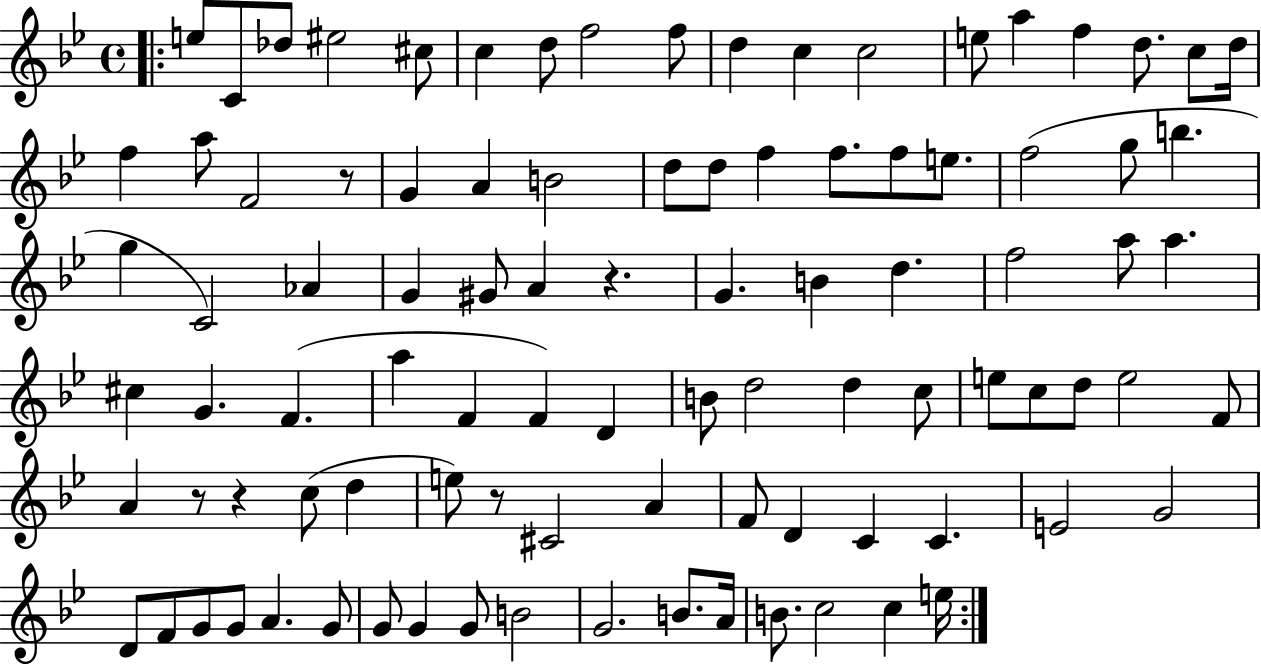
E5/e C4/e Db5/e E#5/h C#5/e C5/q D5/e F5/h F5/e D5/q C5/q C5/h E5/e A5/q F5/q D5/e. C5/e D5/s F5/q A5/e F4/h R/e G4/q A4/q B4/h D5/e D5/e F5/q F5/e. F5/e E5/e. F5/h G5/e B5/q. G5/q C4/h Ab4/q G4/q G#4/e A4/q R/q. G4/q. B4/q D5/q. F5/h A5/e A5/q. C#5/q G4/q. F4/q. A5/q F4/q F4/q D4/q B4/e D5/h D5/q C5/e E5/e C5/e D5/e E5/h F4/e A4/q R/e R/q C5/e D5/q E5/e R/e C#4/h A4/q F4/e D4/q C4/q C4/q. E4/h G4/h D4/e F4/e G4/e G4/e A4/q. G4/e G4/e G4/q G4/e B4/h G4/h. B4/e. A4/s B4/e. C5/h C5/q E5/s